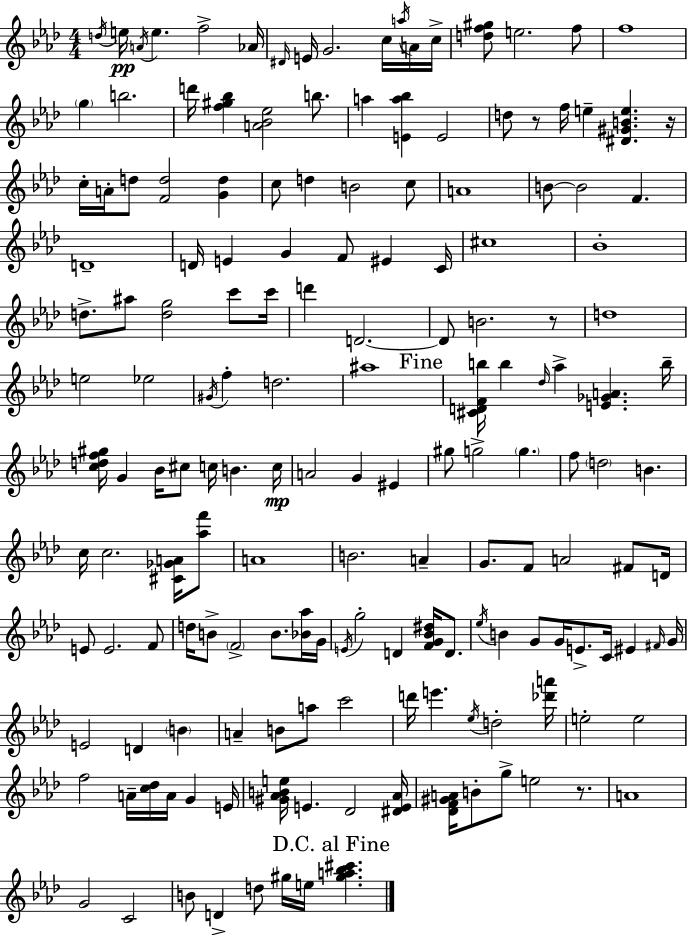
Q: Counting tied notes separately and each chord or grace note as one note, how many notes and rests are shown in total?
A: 166